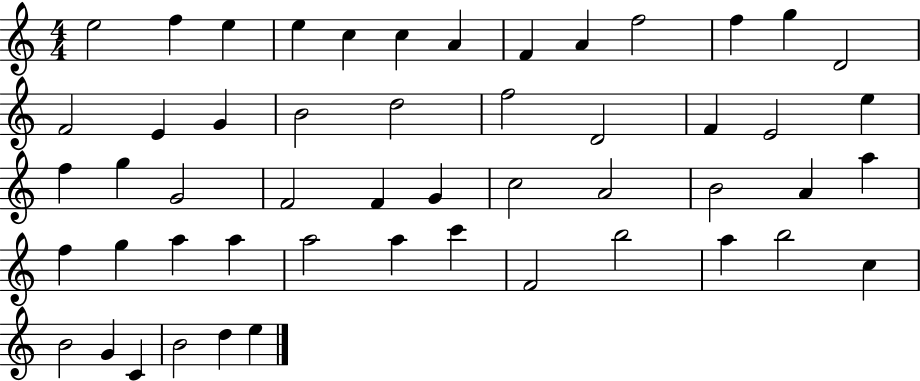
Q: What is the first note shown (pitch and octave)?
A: E5